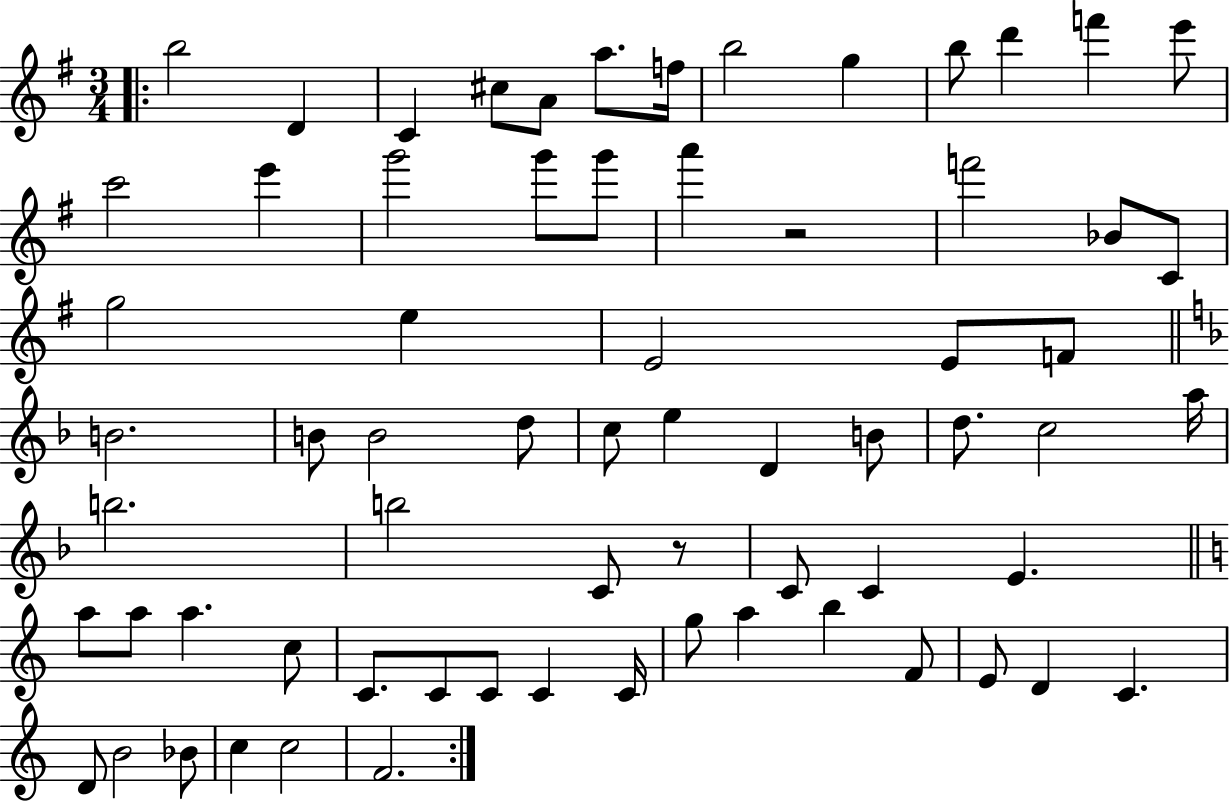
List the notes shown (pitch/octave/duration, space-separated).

B5/h D4/q C4/q C#5/e A4/e A5/e. F5/s B5/h G5/q B5/e D6/q F6/q E6/e C6/h E6/q G6/h G6/e G6/e A6/q R/h F6/h Bb4/e C4/e G5/h E5/q E4/h E4/e F4/e B4/h. B4/e B4/h D5/e C5/e E5/q D4/q B4/e D5/e. C5/h A5/s B5/h. B5/h C4/e R/e C4/e C4/q E4/q. A5/e A5/e A5/q. C5/e C4/e. C4/e C4/e C4/q C4/s G5/e A5/q B5/q F4/e E4/e D4/q C4/q. D4/e B4/h Bb4/e C5/q C5/h F4/h.